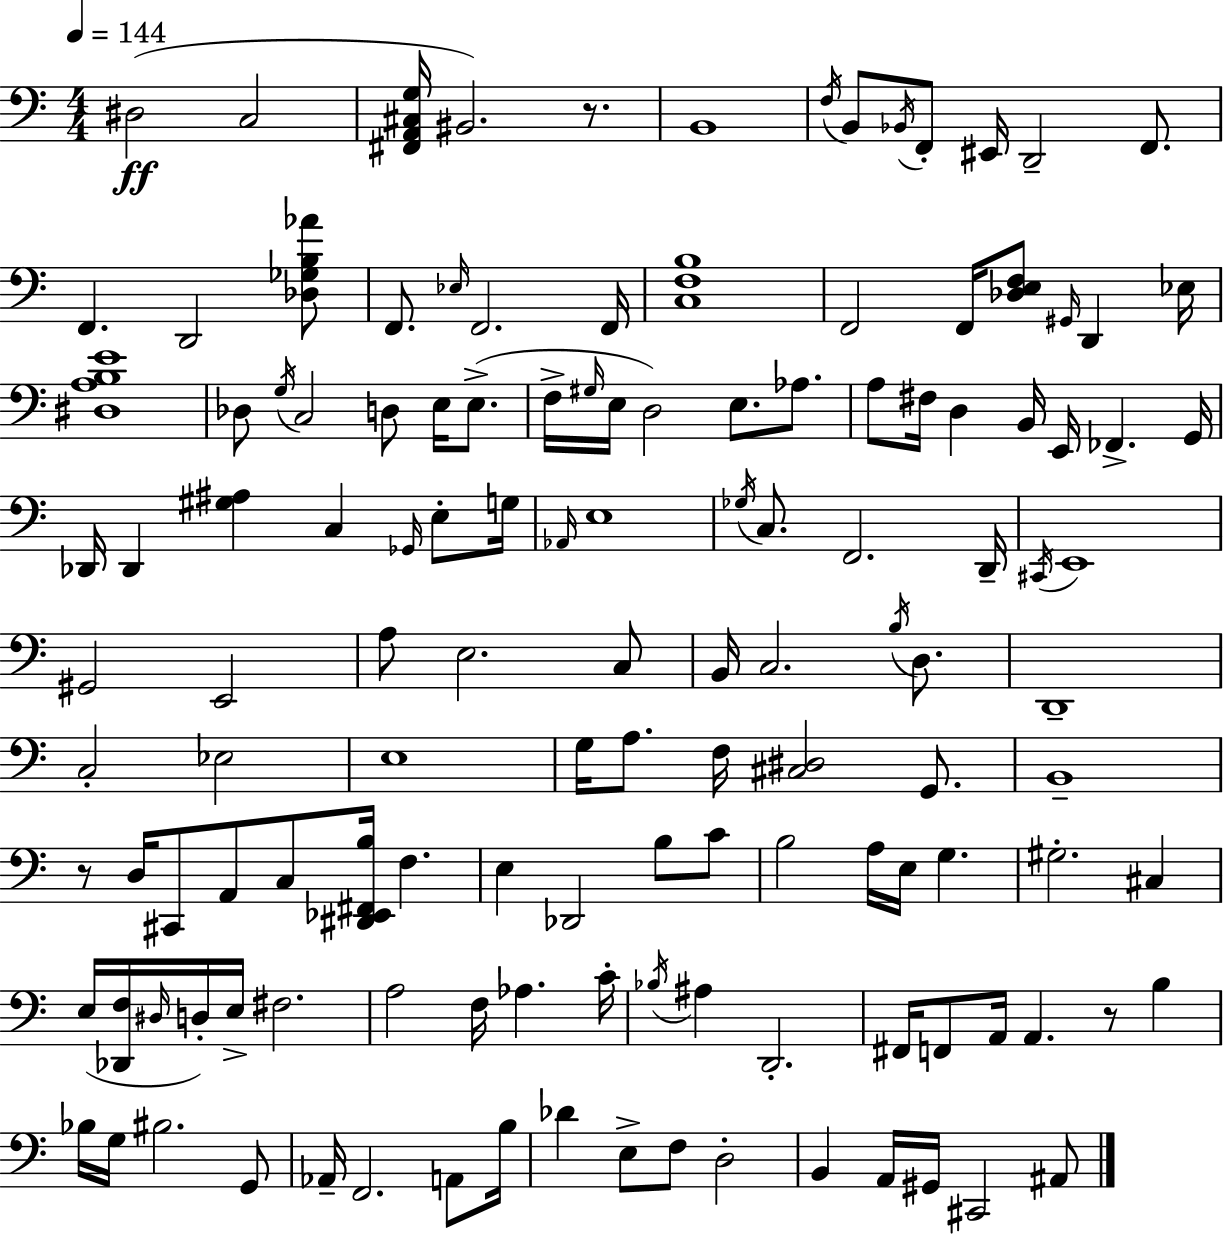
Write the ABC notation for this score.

X:1
T:
M:4/4
L:1/8
Q:1/4=144
K:C clef=bass
(!ff!^D,4 C,4 | [^F,,A,,^C,G,]/2 ^B,,6) z3/2 | B,,8 | {/F,/2} B,, {/_B,,/2} .F,, ^E,,/2 !tenuto!D,,4 F,,3/2 |
F,,3 D,,4 [_D,_G,B,_A] | F,,3/2 {_E,/2} F,,6 F,,/2 | [C,F,B,]8 | F,,4 F,,/2 [_D,E,F,] {^G,,/2} =D,,2 _E,/2 |
[^D,A,B,E]8 | _D, {/G,/2} C,4 =D, E,/2 (!accent!E,3/2 | !accent!F,/2 {^G,/2} E,/2 D,4) E,3/2 _A,3/2 | A, ^F,/2 D,2 B,,/2 E,,/2 !accent!_F,,3 G,,/2 |
_D,,/2 _D,,2 [^G,^A,]2 C,2 {_G,,/2} .E, =G,/2 | {_A,,/2} E,8 | {/_G,/2} C,3/2 F,,6 !tenuto!D,,/2 | {/^C,,/2} E,,8 |
^G,,4 E,,4 | A, E,6 C, | B,,/2 C,6 {/B,/2} D,3/2 | !tenuto!D,,8 |
.C,4 _E,4 | E,8 | G,/2 A,3/2 F,/2 [^C,^D,]4 G,,3/2 | !tenuto!B,,8 |
z D,/2 ^C,, A,, =C, [^D,,_E,,^F,,B,]/2 =F,3 | E,2 _D,,4 B, C | B,4 A,/2 E,/2 G,3 | .^G,6 ^C,2 |
(E,/2 [_D,,F,]/2 {^D,/2} .=D,/2) !accent!E,/2 ^F,6 | A,4 F,/2 _A,3 .C/2 | {/_B,/2} ^A,2 .D,,6 | ^F,,/2 =F,, A,,/2 A,,3 z B,2 |
_B,/2 G,/2 ^B,6 G,, | !tenuto!_A,,/2 F,,6 =A,, B,/2 | _D2 !accent!E, F, .=D,4 | B,,2 A,,/2 ^G,,/2 ^C,,4 ^A,, |]